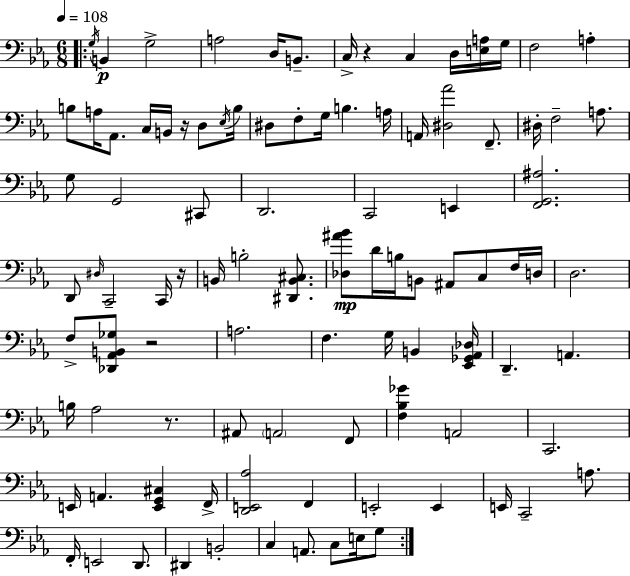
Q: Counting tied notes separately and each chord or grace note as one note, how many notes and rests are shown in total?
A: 98